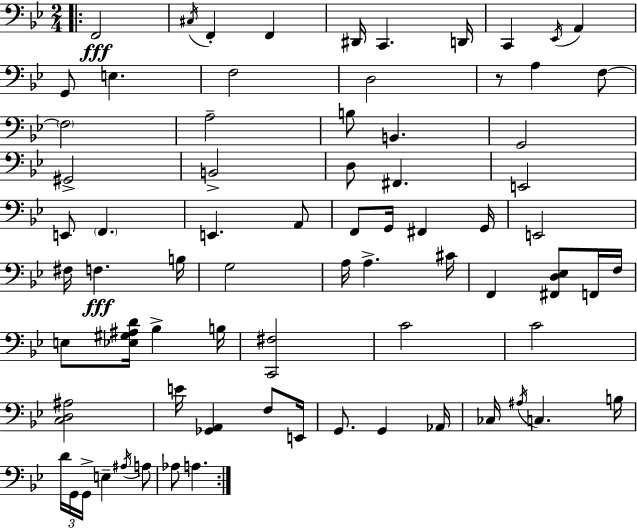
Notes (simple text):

F2/h {C#3/s} F2/q F2/q D#2/s C2/q. D2/s C2/q {Eb2/s} A2/q G2/e E3/q. F3/h D3/h R/e A3/q F3/e F3/h A3/h B3/e B2/q. G2/h G#2/h B2/h D3/e F#2/q. E2/h E2/e F2/q. E2/q. A2/e F2/e G2/s F#2/q G2/s E2/h F#3/s F3/q. B3/s G3/h A3/s A3/q. C#4/s F2/q [F#2,D3,Eb3]/e F2/s F3/s E3/e [Eb3,G#3,A#3,D4]/s Bb3/q B3/s [C2,F#3]/h C4/h C4/h [C3,D3,A#3]/h E4/s [Gb2,A2]/q F3/e E2/s G2/e. G2/q Ab2/s Cb3/s {A#3/s} C3/q. B3/s 3(D4/s G2/s G2/s) E3/q {A#3/s} A3/e Ab3/e A3/q.